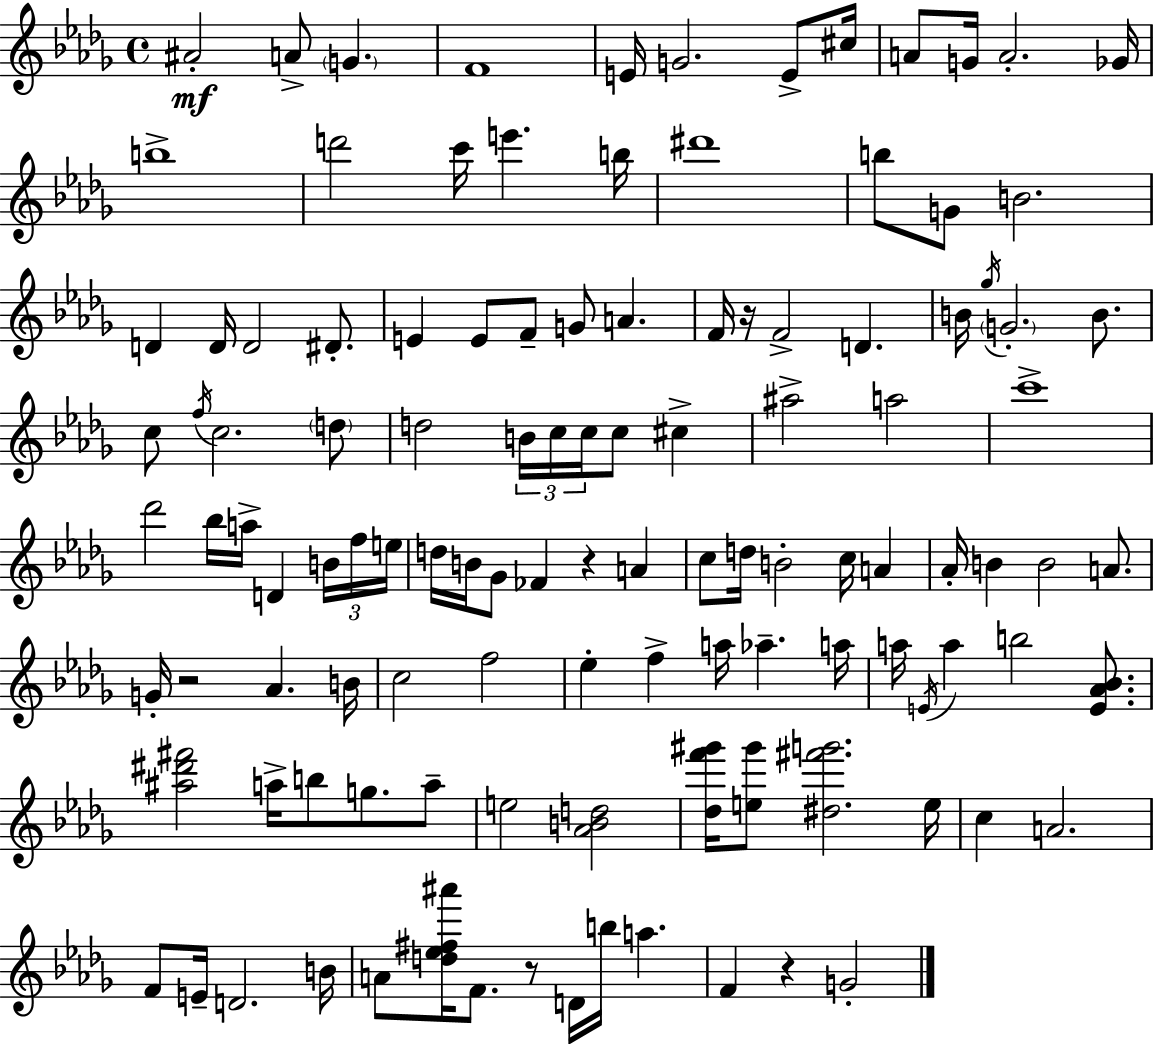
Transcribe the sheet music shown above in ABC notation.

X:1
T:
M:C
L:1/8
K:Bbm
!mf!.^A4 !accent!=A =G3 | F8 | =E/2 =G6 !accent!=E ^c/2 | =A =G/2 .=A6 _G/2 |
!accent!=b8 | =d'4 c'/2 =e'3 =b/2 | ^d'8 | =b =G =B6 |
=D2 =D/2 =D4 .^D3/2 | =E2 =E !tenuto!F =G =A3 | F/2 z/2 !accent!F4 =D3 | =B/2 {/g/2} .=G6 =B3/2 |
c {/f/2} c6 =d | =d4 (3=B/2 c/2 c/2 c !accent!^c2 | !accent!^a4 =a4 | !accent!c'8 |
d'4 b/2 !accent!=a/2 =D2 (3=B/2 f/2 =e/2 | =d/2 =B/2 G _F2 z2 =A2 | c =d/2 .=B4 c/2 =A2 | .A/2 =B2 =B4 =A3/2 |
.=G/2 z4 A3 =B/2 | c4 f4 | .e2 !accent!f2 =a/2 !tenuto!_a3 =a/2 | =a/2 {/=E/2} =a2 =b4 [=E_A_B]3/2 |
[^a^d'^f']4 !accent!=a/2 =b =g3/2 !tenuto!=a | =e4 [A=B=d]4 | [df'^g']/2 [=e^g'] [^d^f'=g']6 =e/2 | c2 =A6 |
F !tenuto!=E/2 =D6 =B/2 | =A [=de^f^a']/2 =F3/2 z =D/2 =b/2 =a3 | F2 z2 .=G4 |]